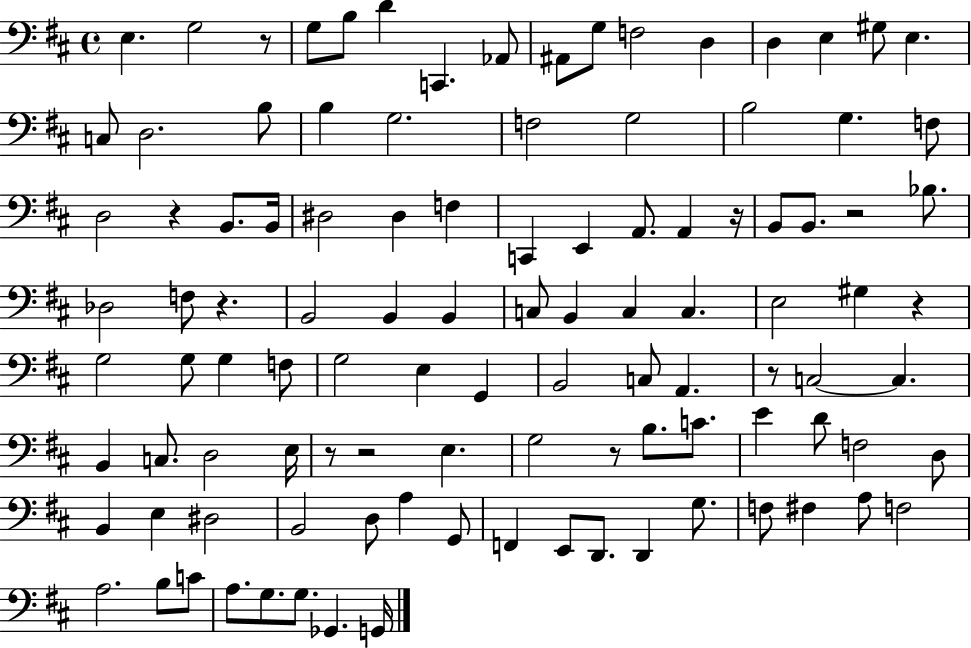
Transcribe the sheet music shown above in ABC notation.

X:1
T:
M:C
L:1/8
K:D clef=bass
E,3 G,4 z | G, B, D2 =C,,3 _A,, | ^A,, G, =F,4 D,2 | D,2 E,2 ^G, E,3 |
=C, D,6 B, | B,2 G,6 | =F,4 G,4 | B,4 G,3 =F, |
D,4 z2 B,,3/2 B,,/2 | ^D,4 ^D,2 =F,2 | =C,,2 E,,2 A,,3/2 A,,2 z/2 | B,, B,,3/2 z4 _B,3/2 |
_D,4 =F, z3 | B,,4 B,,2 B,,2 | =C, B,,2 =C,2 =C,3 | E,4 ^G,2 z2 |
G,4 G, G,2 =F, | G,4 E,2 G,,2 | B,,4 =C, A,,3 | z =C,4- =C,3 |
B,,2 =C,3/2 D,4 E,/2 | z z4 E,3 | G,4 z B,3/2 =C3/2 | E2 D =F,4 D, |
B,,2 E,2 ^D,4 | B,,4 D, A,2 G,, | =F,,2 E,, D,,3/2 D,,2 G,3/2 | =F, ^F,2 A, =F,4 |
A,6 B, =C | A,3/2 G,3/2 G,3/2 _G,,3 =G,,/2 |]